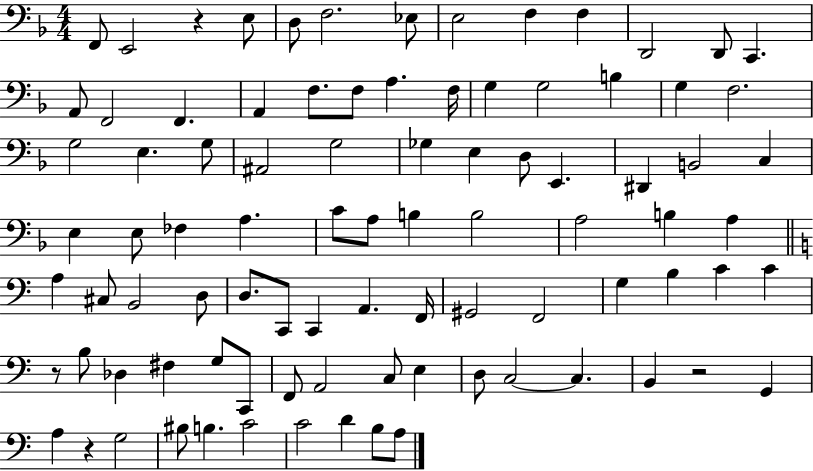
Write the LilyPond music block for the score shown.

{
  \clef bass
  \numericTimeSignature
  \time 4/4
  \key f \major
  f,8 e,2 r4 e8 | d8 f2. ees8 | e2 f4 f4 | d,2 d,8 c,4. | \break a,8 f,2 f,4. | a,4 f8. f8 a4. f16 | g4 g2 b4 | g4 f2. | \break g2 e4. g8 | ais,2 g2 | ges4 e4 d8 e,4. | dis,4 b,2 c4 | \break e4 e8 fes4 a4. | c'8 a8 b4 b2 | a2 b4 a4 | \bar "||" \break \key a \minor a4 cis8 b,2 d8 | d8. c,8 c,4 a,4. f,16 | gis,2 f,2 | g4 b4 c'4 c'4 | \break r8 b8 des4 fis4 g8 c,8 | f,8 a,2 c8 e4 | d8 c2~ c4. | b,4 r2 g,4 | \break a4 r4 g2 | bis8 b4. c'2 | c'2 d'4 b8 a8 | \bar "|."
}